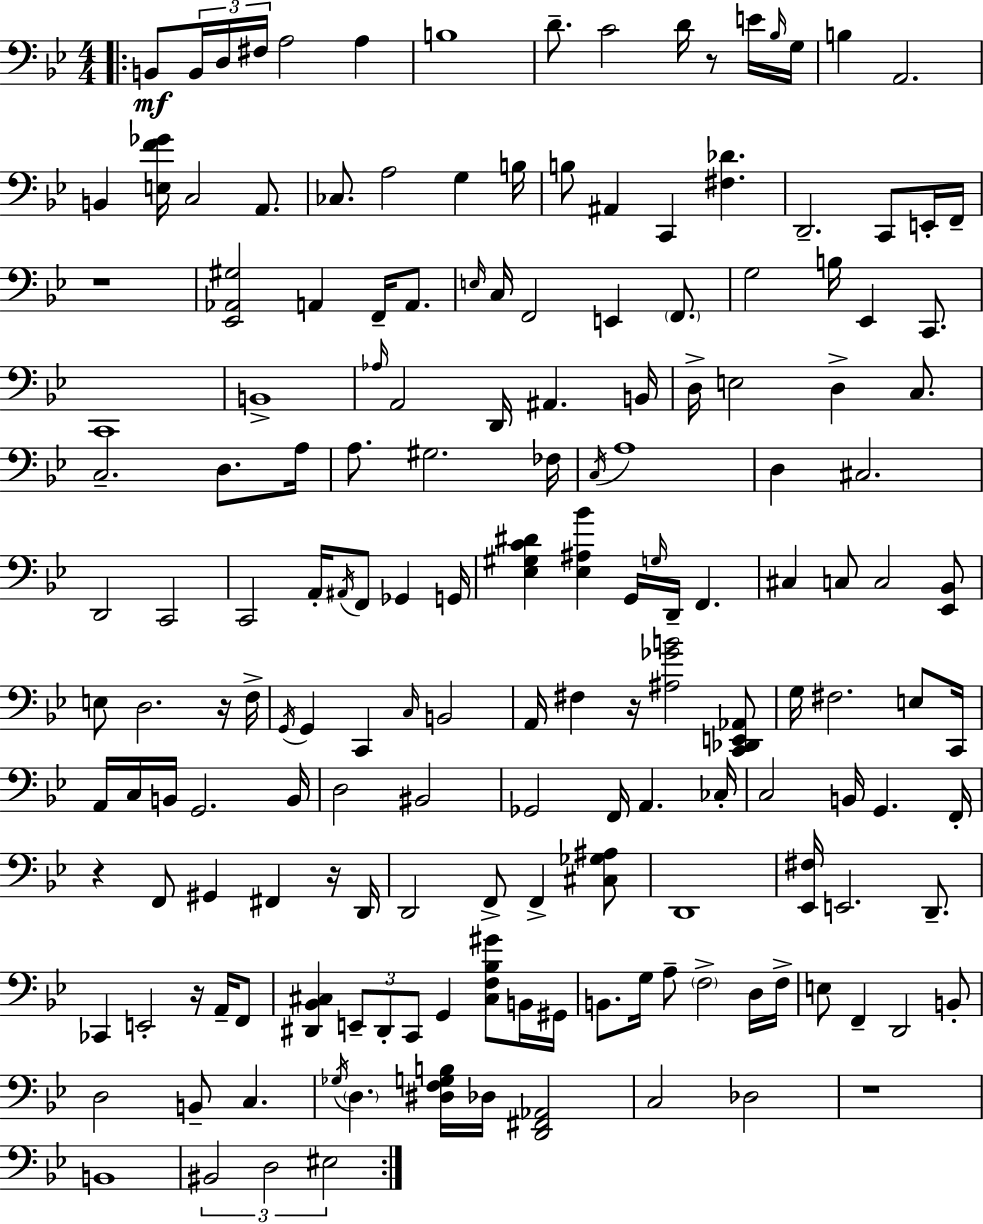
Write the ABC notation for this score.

X:1
T:
M:4/4
L:1/8
K:Gm clef=bass
|: !mf!=B,, (3=B,,/2 D,/2 ^F,/2 A,4 A,2 | =B,8 | !tenuto!D3/2 C4 D/2 z =E/2 {B,/2} G,/2 | =B,2 A,,6 |
=B,,2 [=E,F_G]/2 C,4 A,,3/2 | _C,3/2 A,4 G,2 =B,/2 | =B, ^A,,2 C,,2 [^F,_D]3 | !tenuto!D,,6 C,, .=E,,/2 !tenuto!F,,/2 |
z8 | [E,,_A,,^G,]4 =A,,2 !tenuto!F,,/2 =A,,3/2 | {=E,/2} C,/2 F,,4 =E,,2 F,,3/2 | G,4 =B,/2 E,,2 C,,3/2 |
C,,8 | !accent!=B,,8 | {_A,/2} =A,,4 D,,/2 ^A,,3 =B,,/2 | !accent!D,/2 =E,4 !accent!D,2 C,3/2 |
!tenuto!C,6 D,3/2 A,/2 | A,3/2 ^G,6 _F,/2 | {/C,/2} A,8 | D,2 ^C,6 |
D,,4 C,,4 | C,,4 .A,,/2 {/^A,,/2} F,, _G,,2 =G,,/2 | [E,^G,C^D]2 [E,^A,B]2 =G,,/2 {=G,/2} !tenuto!=D,,/2 F,,3 | ^C,2 =C, =C,4 [E,,B,,] |
=E, D,6 z/2 !accent!F,/2 | {/G,,/2} G,,2 C,,2 {C,/2} =B,,4 | A,,/2 ^F,2 z/2 [^A,_G=B]4 [C,,_D,,=E,,_A,,] | G,/2 ^F,6 =E, C,,/2 |
A,,/2 C,/2 =B,,/2 G,,6 =B,,/2 | D,4 ^B,,4 | _G,,4 F,,/2 A,,3 ._C,/2 | C,4 =B,,/2 G,,3 .F,,/2 |
z2 F,, ^G,,2 ^F,,2 z/2 D,,/2 | D,,4 !accent!F,, !accent!F,,2 [^C,_G,^A,] | D,,8 | [E,,^F,]/2 =E,,6 !tenuto!D,,3/2 |
_C,,2 .=E,,4 z/2 !tenuto!A,,/2 F,, | [^D,,B,,^C,]2 (3!tenuto!=E,, .^D,, =C,, G,,2 [^C,F,B,^G] =B,,/2 ^G,,/2 | =B,,3/2 G,/2 !tenuto!A, !accent!F,4 D,/2 !accent!F,/2 | =E, !tenuto!F,,2 D,,4 .=B,, |
D,4 !tenuto!=B,, C,3 | {/_G,/2} D,3 [^D,F,=G,=B,]/2 _D,/2 [=D,,^F,,_A,,]4 | C,4 _D,4 | z8 |
=B,,8 | (3^B,,4 D,4 ^E,4 :|